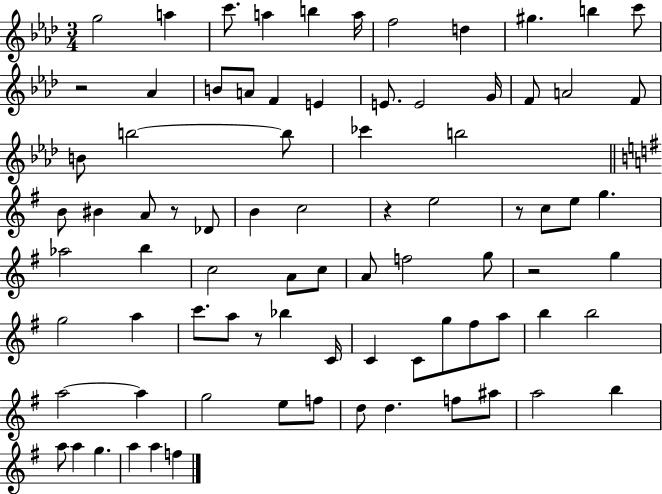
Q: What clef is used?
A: treble